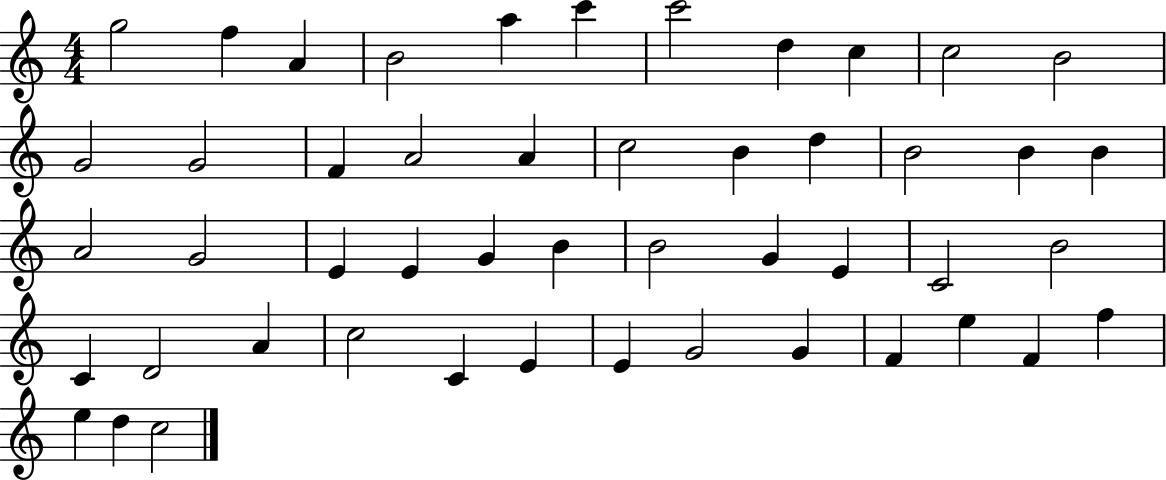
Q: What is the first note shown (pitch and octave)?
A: G5